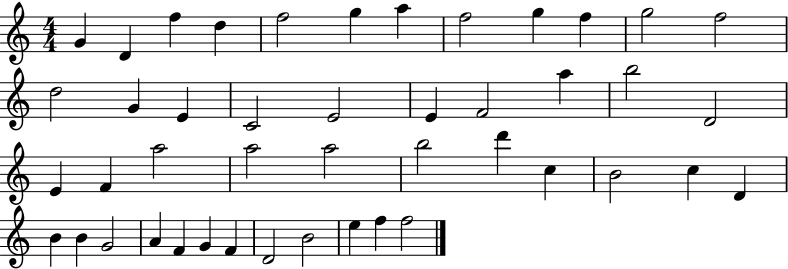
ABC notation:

X:1
T:
M:4/4
L:1/8
K:C
G2 D2 f2 d2 | f4 g2 a2 | f4 g2 f2 | g4 f4 |
d4 G2 E2 | C4 E4 | E2 F4 a2 | b4 D4 |
E2 F2 a4 | a4 a4 | b4 d'2 c2 | B4 c2 D2 |
B2 B2 G4 | A2 F2 G2 F2 | D4 B4 | e2 f2 f4 |]